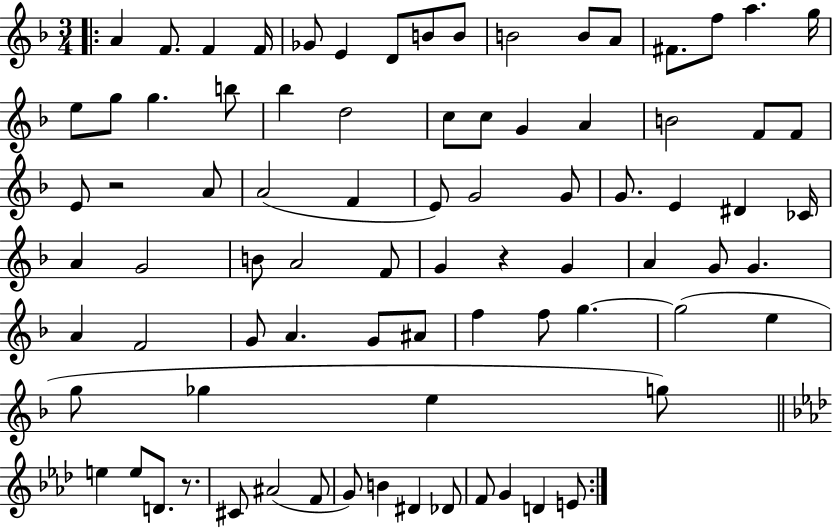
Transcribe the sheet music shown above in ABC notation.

X:1
T:
M:3/4
L:1/8
K:F
|: A2 F3/2 F2 F/2 | _G E2 D =B =B | =B4 =B A | ^F3/2 =f a3 g/2 |
e g g3 =b | b2 d4 | c c G2 A2 | =B4 F F |
E z4 A | (A4 F2 | E) G4 G | G3/2 E2 ^D2 _C/2 |
A2 G4 | =B A4 F | G2 z2 G2 | A2 G G3 |
A2 F4 | G A3 G ^A | f2 f g3- | (g4 e2 |
g _g2 e2 =g) ||
K:Fm
=e2 =e =D3/2 z3/2 | ^C (^A4 F | G) =B2 ^D2 _D | F G2 =D2 =E :|